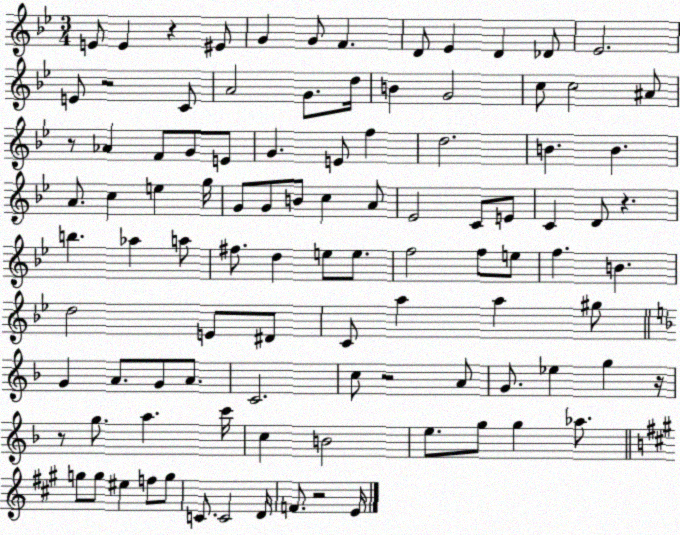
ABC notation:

X:1
T:
M:3/4
L:1/8
K:Bb
=E =E2 z2 ^E | G2 G F3 | D E2 D2 _D | E6 |
=E z4 C | A4 G3/2 d/2 | =B2 G4 | c c4 ^A |
z _A2 F G =E | G3 =E f2 | d6 | =B3 =B3 |
A3/2 c2 =e2 g/2 | G G =B c2 A | E4 C =E | C2 D z3 |
=b3 _a2 =a | ^f3/2 d2 =e =e3/2 | f4 f =e | f3 =B3 |
d4 =E ^D | C a2 a2 ^g ||
K:F
G2 A3/2 G A3/2 | C6 | c z4 A | G3/2 _e2 g2 z/2 |
z g3/2 a3 c'/2 | c2 =B4 | e3/2 g g2 _a3/2 ||
K:A
=g =g ^e2 =f =g | =C3/2 =C4 D/2 | =F3/2 z4 E/2 |]